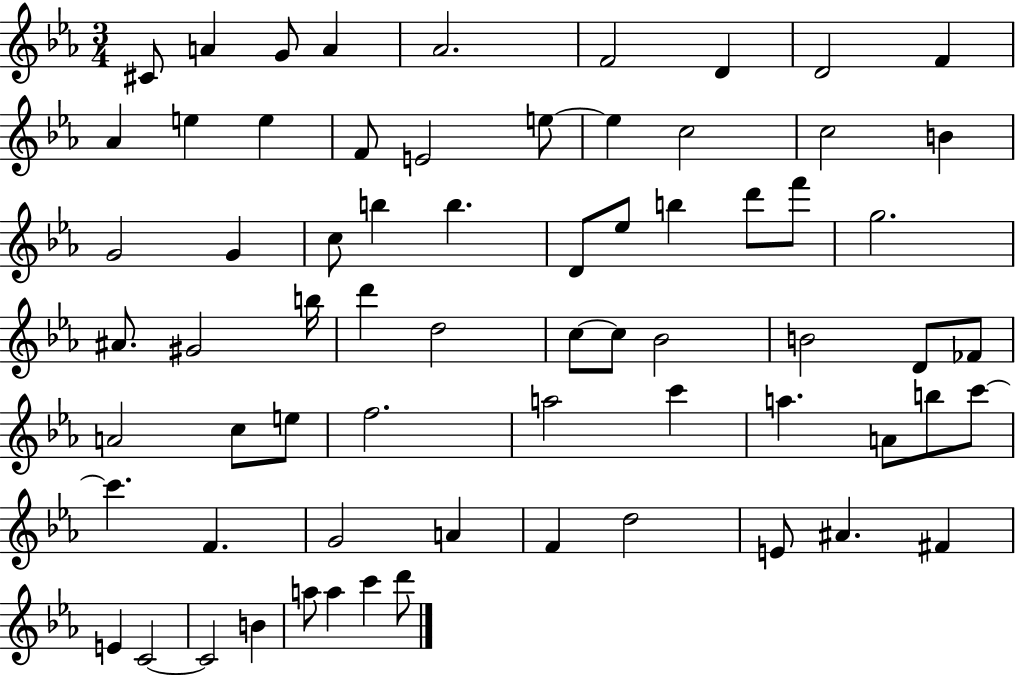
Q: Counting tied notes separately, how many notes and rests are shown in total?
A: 68